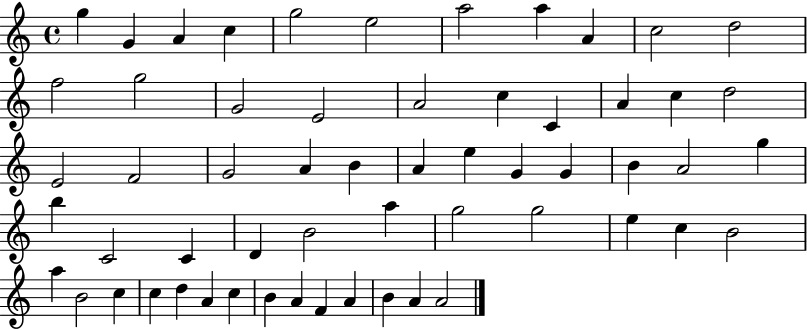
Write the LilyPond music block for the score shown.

{
  \clef treble
  \time 4/4
  \defaultTimeSignature
  \key c \major
  g''4 g'4 a'4 c''4 | g''2 e''2 | a''2 a''4 a'4 | c''2 d''2 | \break f''2 g''2 | g'2 e'2 | a'2 c''4 c'4 | a'4 c''4 d''2 | \break e'2 f'2 | g'2 a'4 b'4 | a'4 e''4 g'4 g'4 | b'4 a'2 g''4 | \break b''4 c'2 c'4 | d'4 b'2 a''4 | g''2 g''2 | e''4 c''4 b'2 | \break a''4 b'2 c''4 | c''4 d''4 a'4 c''4 | b'4 a'4 f'4 a'4 | b'4 a'4 a'2 | \break \bar "|."
}